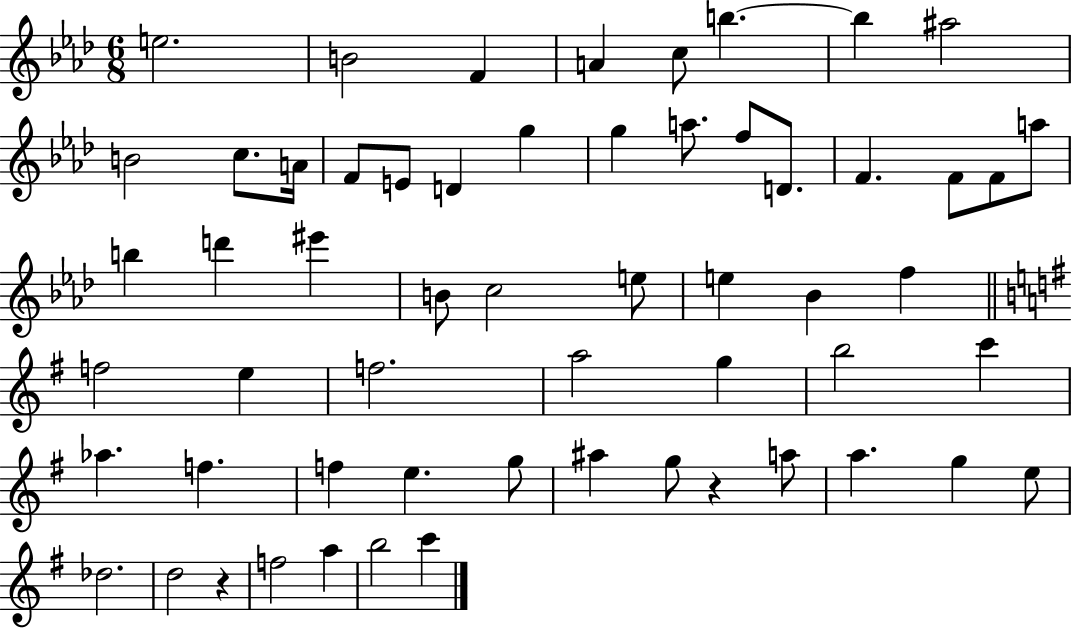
{
  \clef treble
  \numericTimeSignature
  \time 6/8
  \key aes \major
  e''2. | b'2 f'4 | a'4 c''8 b''4.~ | b''4 ais''2 | \break b'2 c''8. a'16 | f'8 e'8 d'4 g''4 | g''4 a''8. f''8 d'8. | f'4. f'8 f'8 a''8 | \break b''4 d'''4 eis'''4 | b'8 c''2 e''8 | e''4 bes'4 f''4 | \bar "||" \break \key g \major f''2 e''4 | f''2. | a''2 g''4 | b''2 c'''4 | \break aes''4. f''4. | f''4 e''4. g''8 | ais''4 g''8 r4 a''8 | a''4. g''4 e''8 | \break des''2. | d''2 r4 | f''2 a''4 | b''2 c'''4 | \break \bar "|."
}